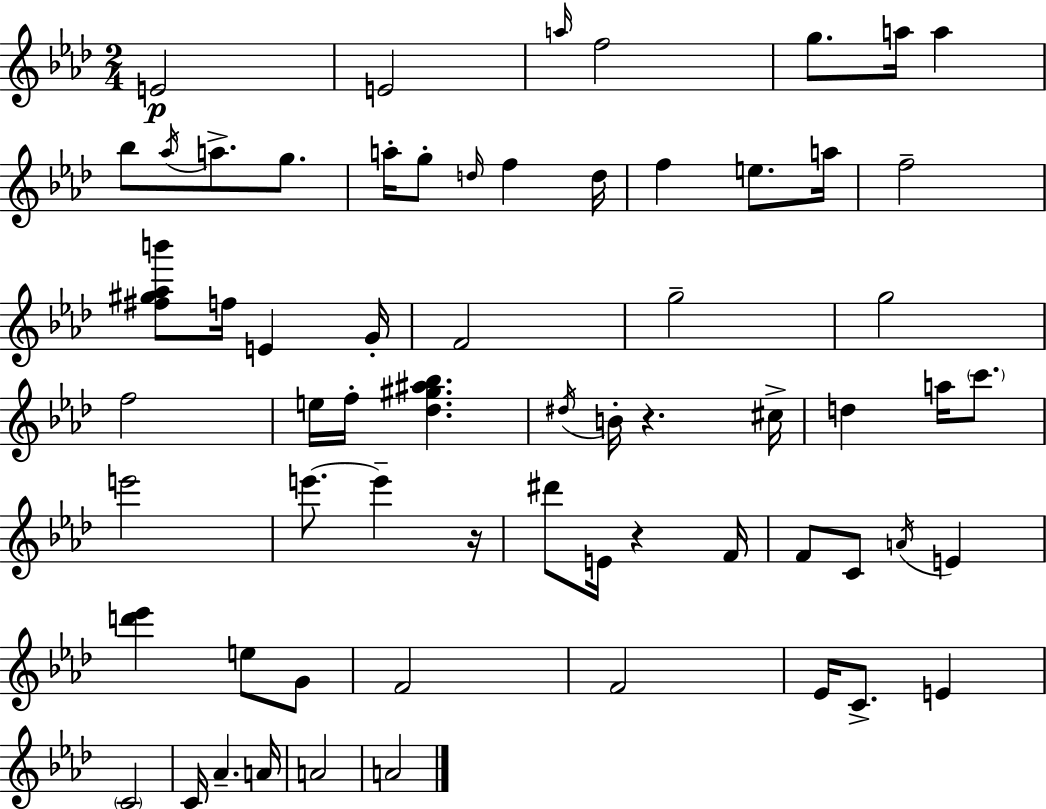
E4/h E4/h {A5/s} F5/h G5/e. A5/s A5/q Bb5/e {Ab5/s} A5/e. G5/e. A5/s G5/e {D5/s} F5/q D5/s F5/q E5/e. A5/s F5/h [F#5,G#5,Ab5,B6]/e F5/s E4/q G4/s F4/h G5/h G5/h F5/h E5/s F5/s [Db5,G#5,A#5,Bb5]/q. {D#5/s} B4/s R/q. C#5/s D5/q A5/s C6/e. E6/h E6/e. E6/q R/s D#6/e E4/s R/q F4/s F4/e C4/e {A4/s} E4/q [D6,Eb6]/q E5/e G4/e F4/h F4/h Eb4/s C4/e. E4/q C4/h C4/s Ab4/q. A4/s A4/h A4/h